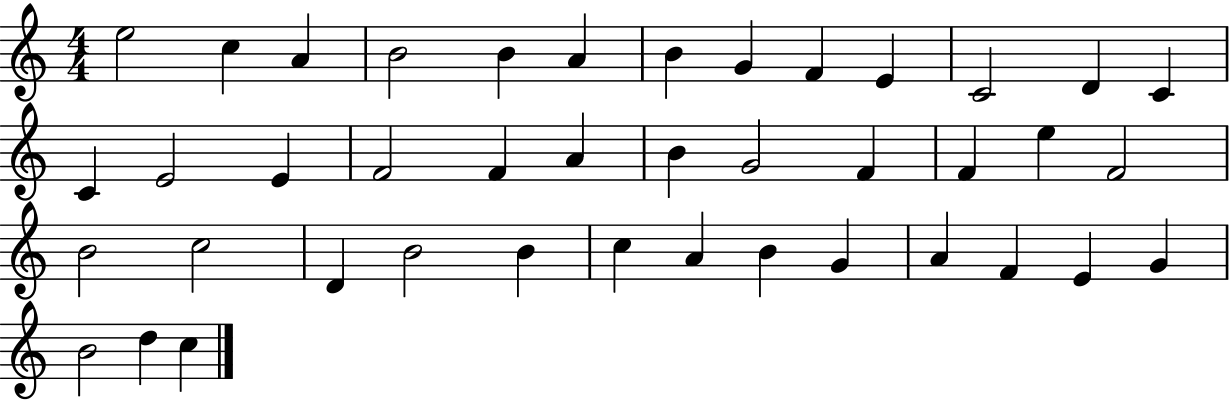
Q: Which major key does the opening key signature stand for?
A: C major